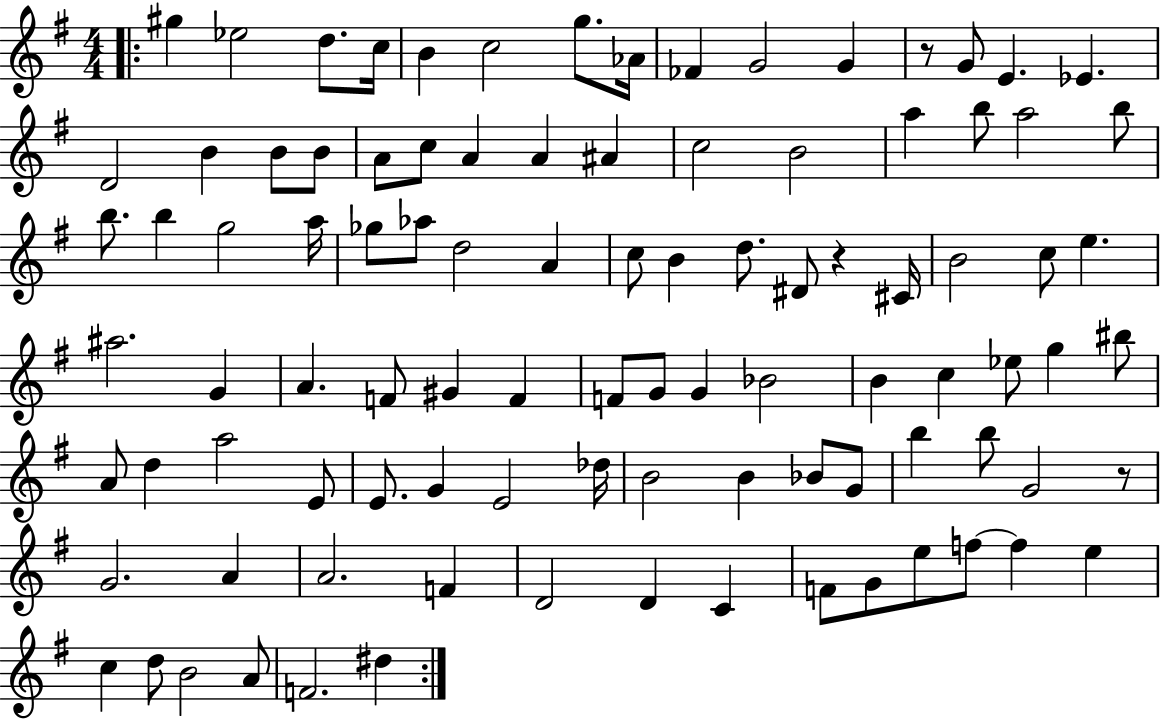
X:1
T:
M:4/4
L:1/8
K:G
|: ^g2 _e4 d3/2 c/2 | B2 c4 g3/2 _A/2 | _F2 G4 G2 | z G E3 _E3 |
D4 B2 B B | A c A2 A2 ^A2 | c4 B4 | a2 b a4 b |
b3/2 b2 g4 a/2 | _g _a d4 =A2 | c B2 d3/2 ^D z2 ^C/2 | B4 c e3 |
^a6 G2 | A3 =F ^G2 =F2 | =F G G2 _B4 | B2 c2 _e g2 ^b |
A d2 a4 E | E3/2 G2 E4 _d/2 | B4 B2 _B G | b2 b G4 z |
G6 A2 | A6 =F2 | D4 D2 C2 | =F G e =f- =f2 e2 |
c2 d B4 A | =F6 ^d2 :|